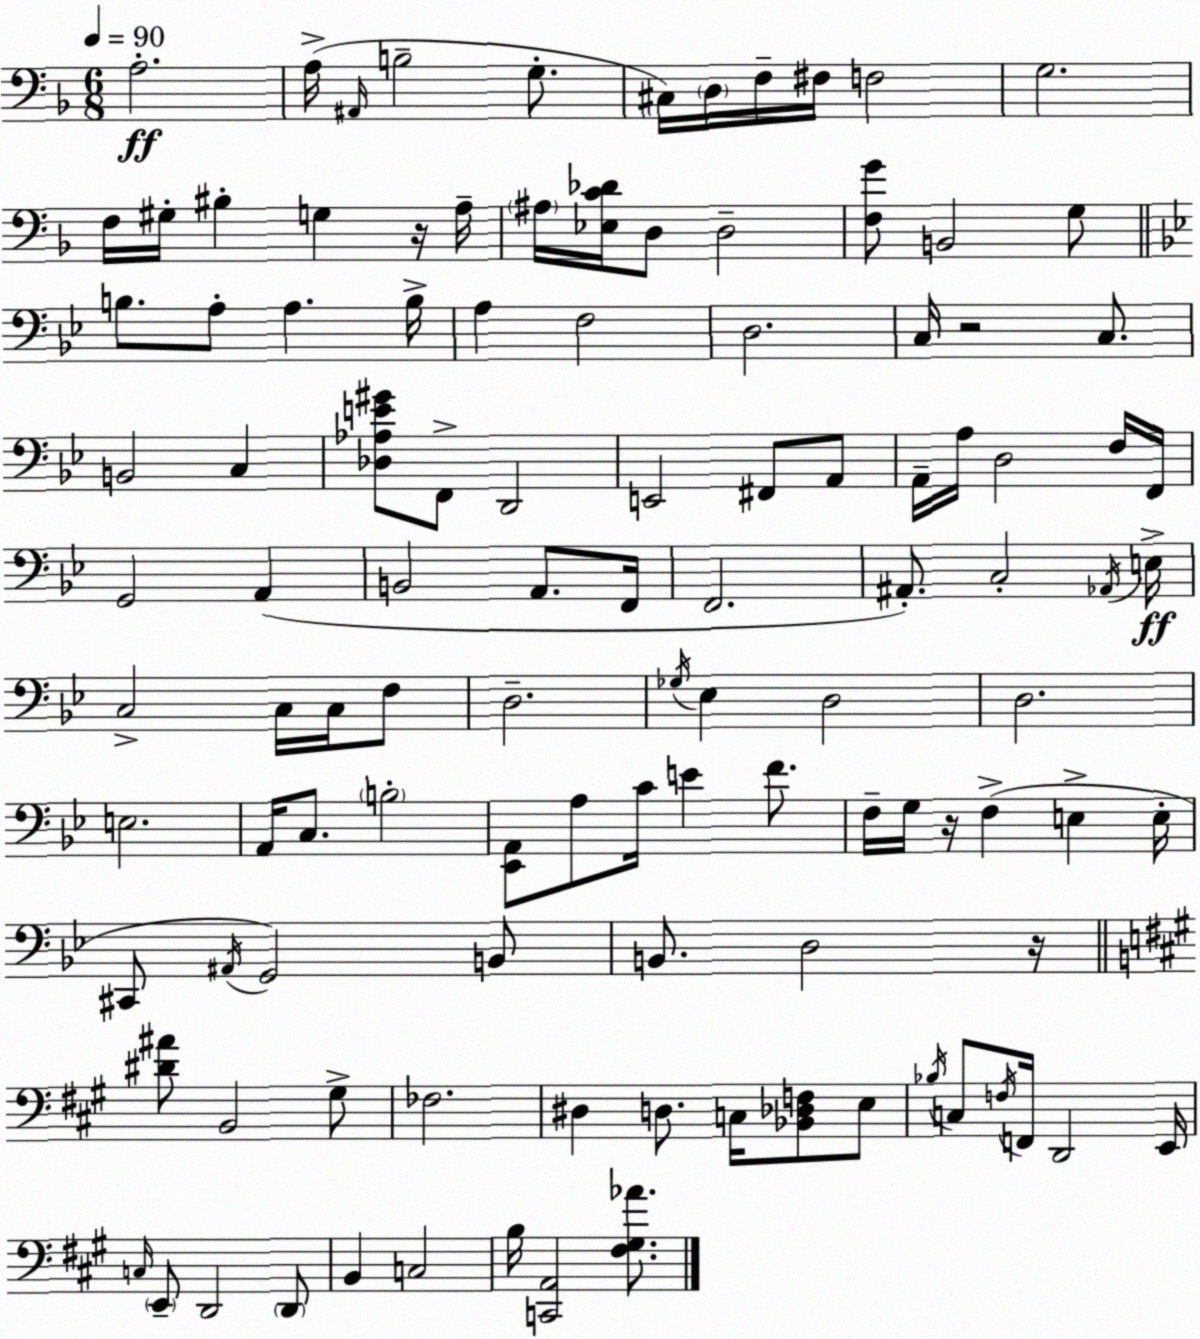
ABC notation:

X:1
T:
M:6/8
L:1/8
Q:1/4=90
K:F clef=bass
!ff!.A,6 | (!accent!A,/2 {^A,,/2} !tenuto!=B,4 .G,3/2 | ^C,/2) D,/2 !tenuto!F,/2 ^F,/2 =F,4 | G,6 |
F,/2 .^G,/2 .^B,2 =G,2 z/2 !tenuto!A,/2 | ^A,/2 [_E,C_D]/2 =D, !tenuto!=D,4 | [F,G] =B,,4 G, ||
K:Bb clef=bass
=B,3/2 .A, A,3 !accent!=B,/2 | A,2 F,4 | D,6 | C,/2 z4 C,3/2 |
=B,,4 C,2 | [_D,_A,=E^G] !accent!F,, =D,,4 | =E,,4 ^F,, A,, | !tenuto!A,,/2 A,/2 D,4 F,/2 F,,/2 |
G,,4 (A,,2 | =B,,4 A,,3/2 F,,/2 | F,,6 | .^A,,3/2) .C,4 {/_A,,/2} !ff!!accent!=E,/2 |
!accent!C,4 C,/2 C,/2 F, | !tenuto!D,6 | {/_G,/2} E,2 D,4 | D,6 |
=E,6 | A,,/2 C,3/2 .=B,4 | [E,,A,,] A, C/2 =E2 F3/2 | !tenuto!F,/2 G,/2 z/2 (!accent!F,2 !accent!=E,2 .=E,/2 |
^C,, {/^A,,/2} G,,4) =B,, | =B,,3/2 D,4 z/2 ||
K:A clef=bass
[^D^A] B,,4 !accent!G, | _F,6 | ^D,2 =D,3/2 =C,/2 [_B,,_D,=F,] E, | {/_B,/2} =C, {/=F,/2} =F,,/2 D,,4 E,,/2 |
{=C,/2} !tenuto!E,, D,,4 D,, | B,,2 =C,4 | B,/2 [=C,,A,,]4 [F,G,_A]3/2 |]